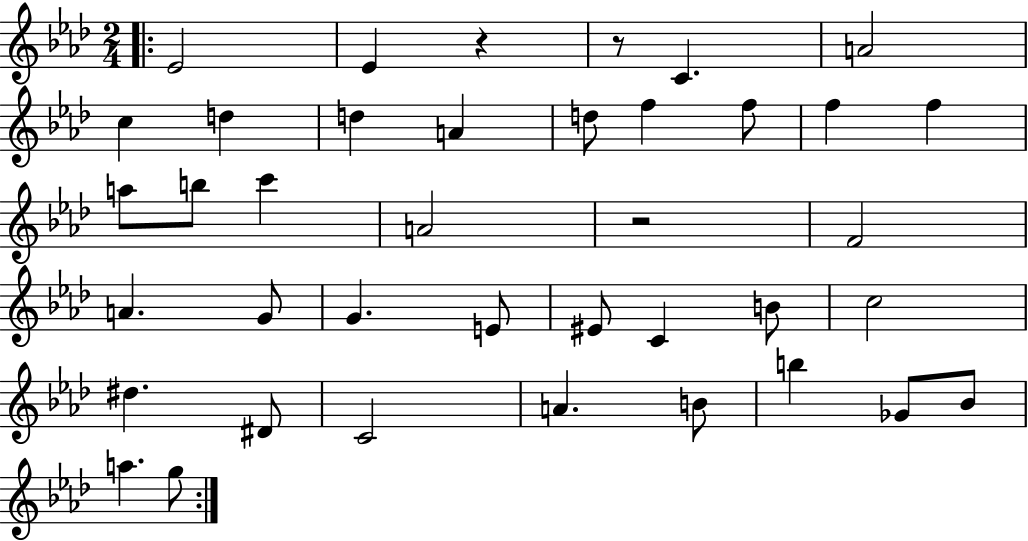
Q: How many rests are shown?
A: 3